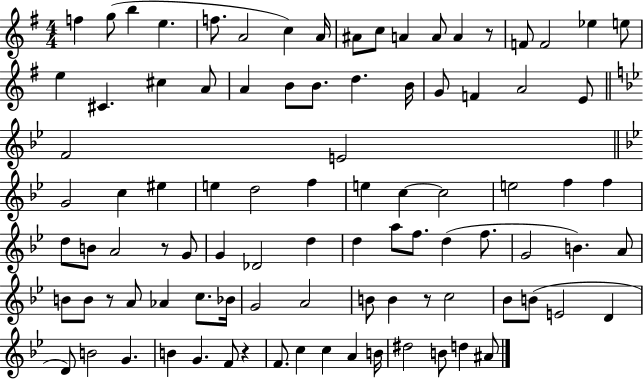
X:1
T:
M:4/4
L:1/8
K:G
=f2 (g b2 e3 | =f3/2 A4 c2) A/2 | ^A c =A2 =A =A2 z | =F =F4 _e2 =e |
e2 ^C3 ^c2 A | A2 B B3/2 d3 B/2 | G =F2 A4 E ||
K:Gm
F4 =E4 ||
K:Bb
G4 c2 ^e2 | =e2 d4 f2 | =e2 c2- c4 | =e4 f2 f2 |
d =B A4 z G | G2 _D4 =d2 | d2 a f3/2 (d2 f3/2 | G4 =B3) A |
=B =B z A _A2 c3/2 _B/2 | G4 A4 | =B =B2 z c4 | B (=B =E4 D2 |
D) =B4 G3 | =B2 G3 F z2 | F3/2 c2 c2 A2 =B/2 | ^d4 =B =d2 ^A |]